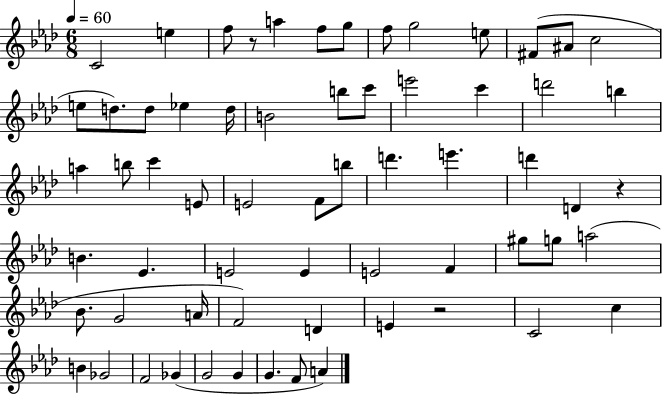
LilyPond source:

{
  \clef treble
  \numericTimeSignature
  \time 6/8
  \key aes \major
  \tempo 4 = 60
  c'2 e''4 | f''8 r8 a''4 f''8 g''8 | f''8 g''2 e''8 | fis'8( ais'8 c''2 | \break e''8 d''8.) d''8 ees''4 d''16 | b'2 b''8 c'''8 | e'''2 c'''4 | d'''2 b''4 | \break a''4 b''8 c'''4 e'8 | e'2 f'8 b''8 | d'''4. e'''4. | d'''4 d'4 r4 | \break b'4. ees'4. | e'2 e'4 | e'2 f'4 | gis''8 g''8 a''2( | \break bes'8. g'2 a'16 | f'2) d'4 | e'4 r2 | c'2 c''4 | \break b'4 ges'2 | f'2 ges'4( | g'2 g'4 | g'4. f'8 a'4) | \break \bar "|."
}